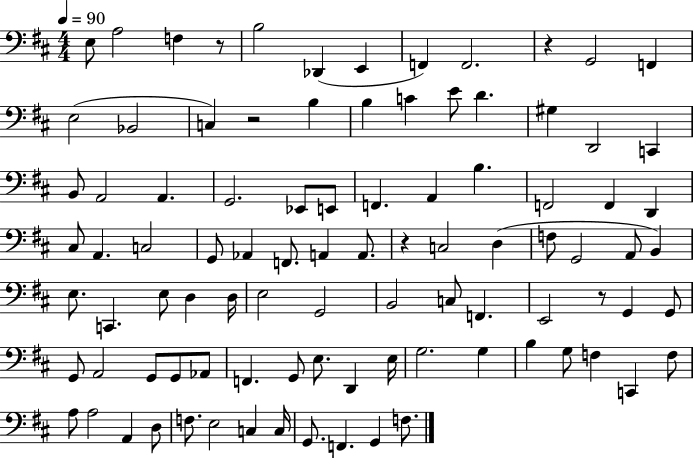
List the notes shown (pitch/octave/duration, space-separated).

E3/e A3/h F3/q R/e B3/h Db2/q E2/q F2/q F2/h. R/q G2/h F2/q E3/h Bb2/h C3/q R/h B3/q B3/q C4/q E4/e D4/q. G#3/q D2/h C2/q B2/e A2/h A2/q. G2/h. Eb2/e E2/e F2/q. A2/q B3/q. F2/h F2/q D2/q C#3/e A2/q. C3/h G2/e Ab2/q F2/e. A2/q A2/e. R/q C3/h D3/q F3/e G2/h A2/e B2/q E3/e. C2/q. E3/e D3/q D3/s E3/h G2/h B2/h C3/e F2/q. E2/h R/e G2/q G2/e G2/e A2/h G2/e G2/e Ab2/e F2/q. G2/e E3/e. D2/q E3/s G3/h. G3/q B3/q G3/e F3/q C2/q F3/e A3/e A3/h A2/q D3/e F3/e. E3/h C3/q C3/s G2/e. F2/q. G2/q F3/e.